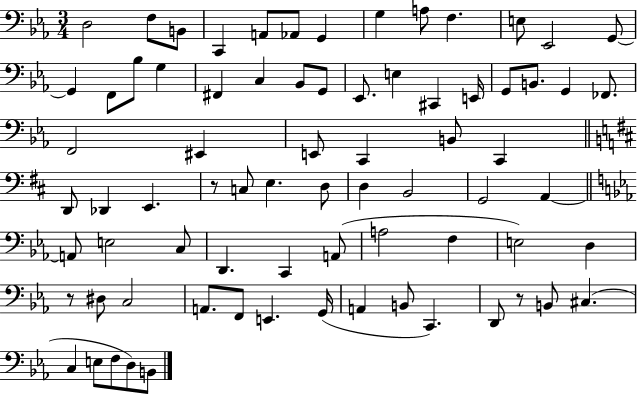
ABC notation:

X:1
T:
M:3/4
L:1/8
K:Eb clef=bass
D,4 F, =B,, | C,,2 =A,, _A,, G,,2 | G,2 =A, F,3 | =E, _E,,4 G,,- |
G,,2 F,, B, G,2 | ^F,,2 C,2 B,, G,, | E,,3/2 =E,2 ^C,,2 =E,,/2 | G,, =B,,3/2 G,,2 _F,,3/2 |
F,,4 ^E,,2 | =E,, C,,2 =B,, C,,2 ||
K:Bm clef=bass
D,, _D,,2 E,,3 | z =C, E,3 D, | D,2 B,,4 | G,,4 A,,2- ||
K:Eb clef=bass
=A,, =E,4 C, | D,,3 C,,2 (=A,, | =A,4 F,2 | =E,4) D,2 |
z ^D, C,4 | =A,,3/2 F,, =E,,3 (G,,/2 | =A,,2 =B,, C,,3) | D,, z =B,, (^C,3 |
C,2 =E, F, D,) =B,, |]